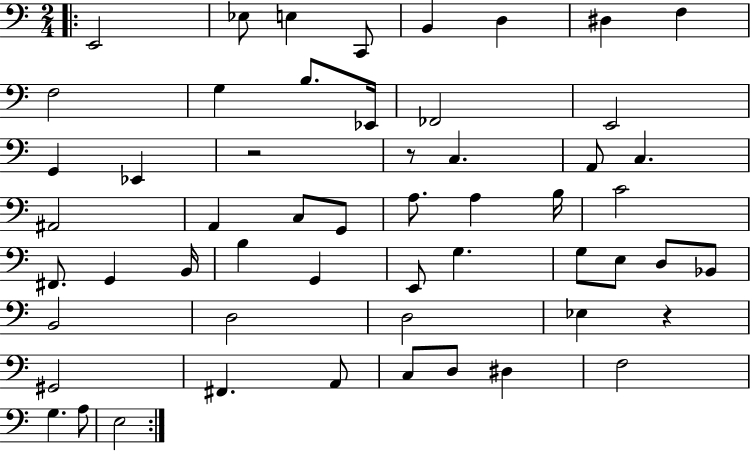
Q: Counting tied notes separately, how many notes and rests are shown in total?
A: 55